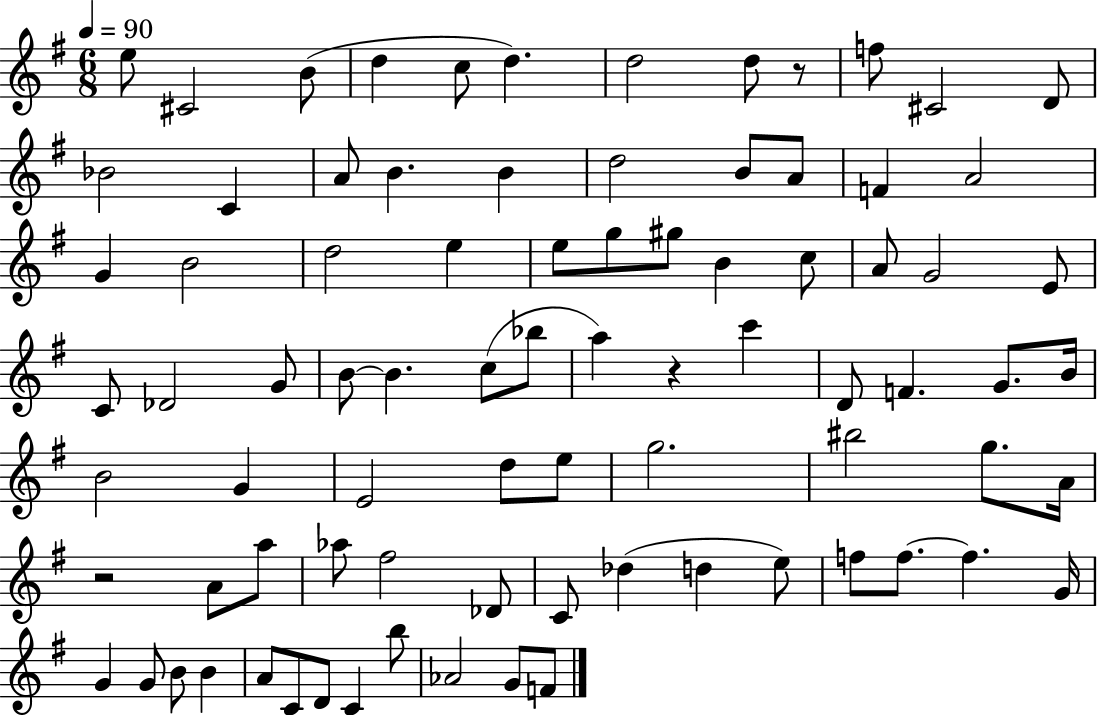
{
  \clef treble
  \numericTimeSignature
  \time 6/8
  \key g \major
  \tempo 4 = 90
  e''8 cis'2 b'8( | d''4 c''8 d''4.) | d''2 d''8 r8 | f''8 cis'2 d'8 | \break bes'2 c'4 | a'8 b'4. b'4 | d''2 b'8 a'8 | f'4 a'2 | \break g'4 b'2 | d''2 e''4 | e''8 g''8 gis''8 b'4 c''8 | a'8 g'2 e'8 | \break c'8 des'2 g'8 | b'8~ b'4. c''8( bes''8 | a''4) r4 c'''4 | d'8 f'4. g'8. b'16 | \break b'2 g'4 | e'2 d''8 e''8 | g''2. | bis''2 g''8. a'16 | \break r2 a'8 a''8 | aes''8 fis''2 des'8 | c'8 des''4( d''4 e''8) | f''8 f''8.~ f''4. g'16 | \break g'4 g'8 b'8 b'4 | a'8 c'8 d'8 c'4 b''8 | aes'2 g'8 f'8 | \bar "|."
}